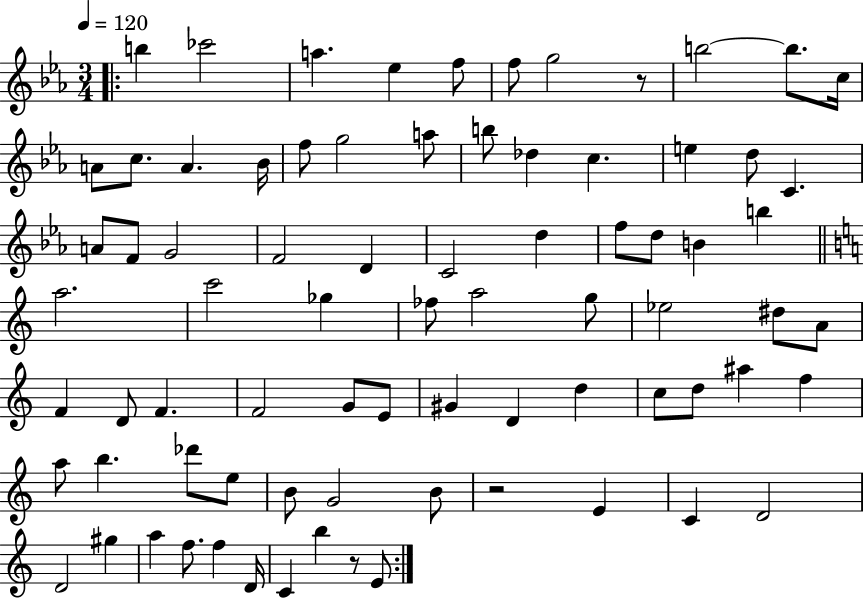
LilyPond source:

{
  \clef treble
  \numericTimeSignature
  \time 3/4
  \key ees \major
  \tempo 4 = 120
  \repeat volta 2 { \bar ".|:" b''4 ces'''2 | a''4. ees''4 f''8 | f''8 g''2 r8 | b''2~ b''8. c''16 | \break a'8 c''8. a'4. bes'16 | f''8 g''2 a''8 | b''8 des''4 c''4. | e''4 d''8 c'4. | \break a'8 f'8 g'2 | f'2 d'4 | c'2 d''4 | f''8 d''8 b'4 b''4 | \break \bar "||" \break \key a \minor a''2. | c'''2 ges''4 | fes''8 a''2 g''8 | ees''2 dis''8 a'8 | \break f'4 d'8 f'4. | f'2 g'8 e'8 | gis'4 d'4 d''4 | c''8 d''8 ais''4 f''4 | \break a''8 b''4. des'''8 e''8 | b'8 g'2 b'8 | r2 e'4 | c'4 d'2 | \break d'2 gis''4 | a''4 f''8. f''4 d'16 | c'4 b''4 r8 e'8 | }
}